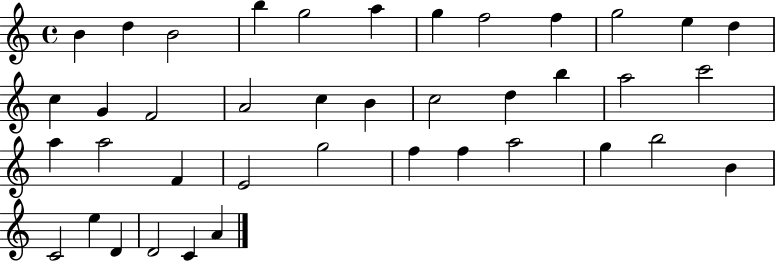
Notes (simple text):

B4/q D5/q B4/h B5/q G5/h A5/q G5/q F5/h F5/q G5/h E5/q D5/q C5/q G4/q F4/h A4/h C5/q B4/q C5/h D5/q B5/q A5/h C6/h A5/q A5/h F4/q E4/h G5/h F5/q F5/q A5/h G5/q B5/h B4/q C4/h E5/q D4/q D4/h C4/q A4/q